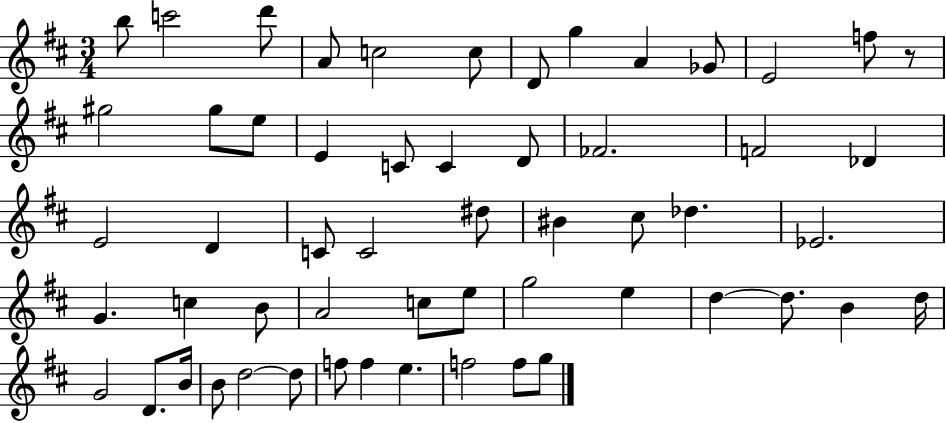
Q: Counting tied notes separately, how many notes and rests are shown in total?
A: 56